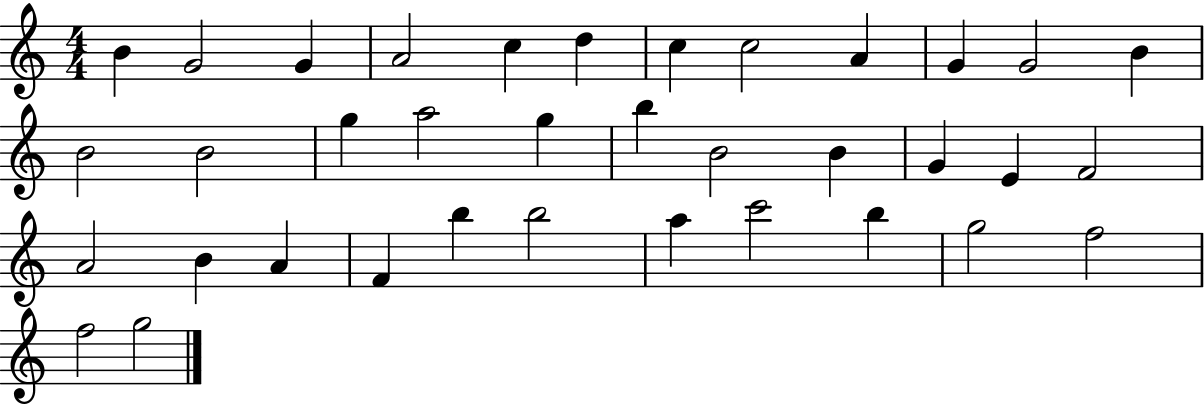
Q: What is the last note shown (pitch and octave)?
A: G5